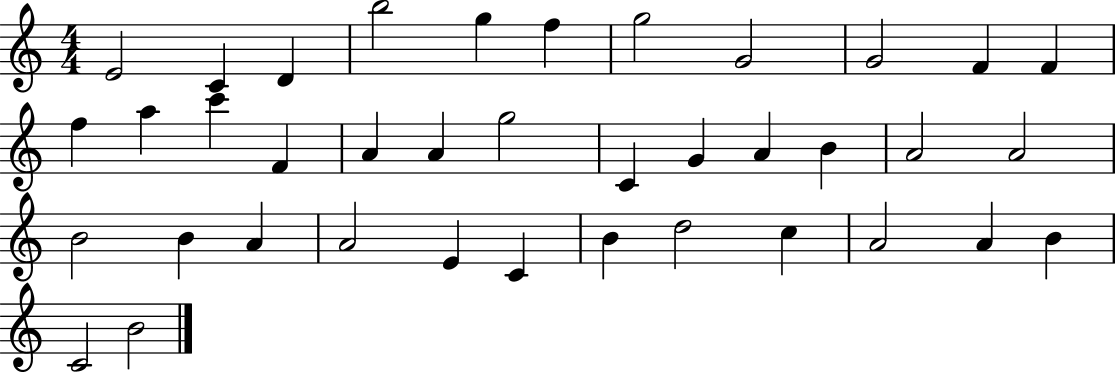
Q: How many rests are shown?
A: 0